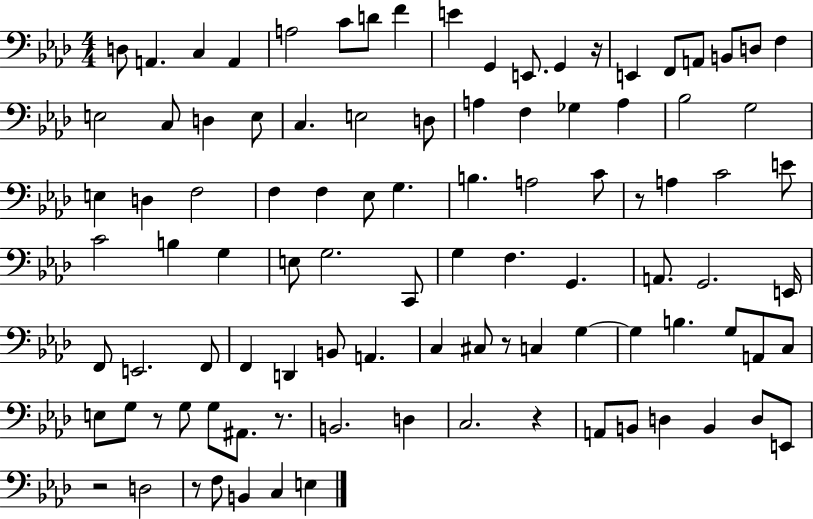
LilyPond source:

{
  \clef bass
  \numericTimeSignature
  \time 4/4
  \key aes \major
  d8 a,4. c4 a,4 | a2 c'8 d'8 f'4 | e'4 g,4 e,8. g,4 r16 | e,4 f,8 a,8 b,8 d8 f4 | \break e2 c8 d4 e8 | c4. e2 d8 | a4 f4 ges4 a4 | bes2 g2 | \break e4 d4 f2 | f4 f4 ees8 g4. | b4. a2 c'8 | r8 a4 c'2 e'8 | \break c'2 b4 g4 | e8 g2. c,8 | g4 f4. g,4. | a,8. g,2. e,16 | \break f,8 e,2. f,8 | f,4 d,4 b,8 a,4. | c4 cis8 r8 c4 g4~ | g4 b4. g8 a,8 c8 | \break e8 g8 r8 g8 g8 ais,8. r8. | b,2. d4 | c2. r4 | a,8 b,8 d4 b,4 d8 e,8 | \break r2 d2 | r8 f8 b,4 c4 e4 | \bar "|."
}